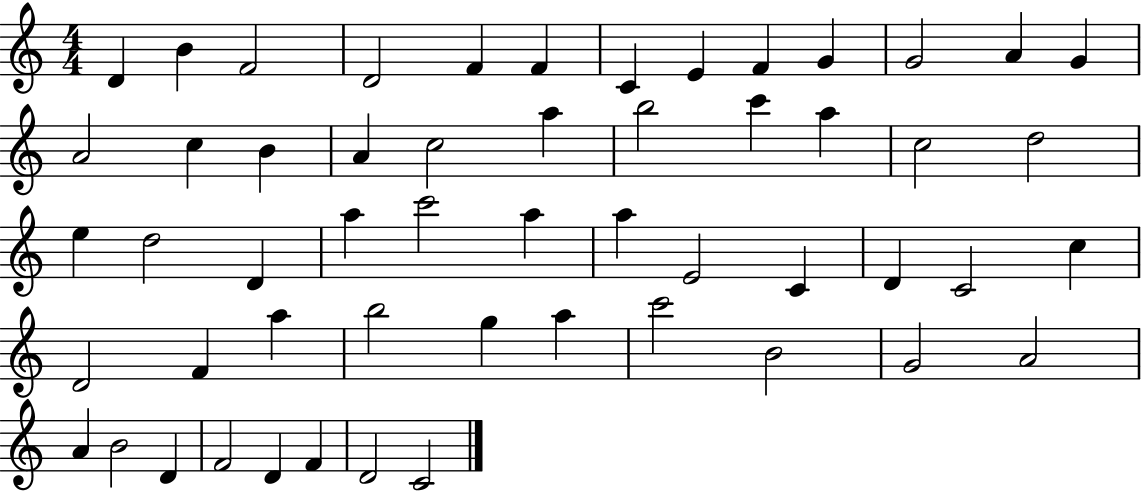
X:1
T:
M:4/4
L:1/8
K:C
D2 B2 F4 | D4 F2 F2 | C2 E2 F2 G2 | G4 A2 G2 |
A4 c2 B2 | A2 c4 a2 | b4 c'2 a2 | c4 d4 |
e2 d4 D2 | a2 c'4 a2 | a2 E4 C2 | D2 C4 c2 |
D4 F2 a2 | b4 g2 a2 | c'4 B4 | G4 A4 |
A2 B4 D2 | F4 D2 F2 | D4 C4 |]